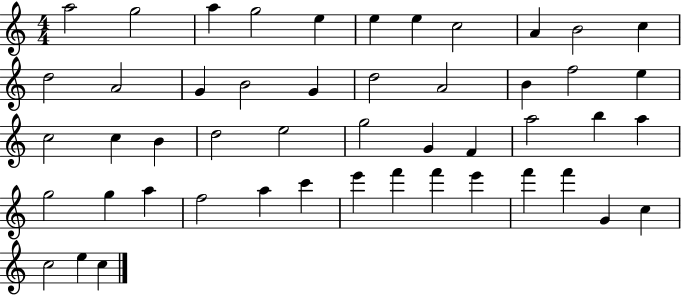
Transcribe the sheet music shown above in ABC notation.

X:1
T:
M:4/4
L:1/8
K:C
a4 g4 | a2 g4 e2 | e2 e2 c4 | A2 B4 c2 |
d4 A4 | G2 B4 G2 | d4 A4 | B2 f4 e2 |
c4 c2 B2 | d4 e4 | g4 G2 F2 | a4 b2 a2 |
g4 g2 a2 | f4 a2 c'2 | e'2 f'2 f'2 e'2 | f'2 f'2 G2 c2 |
c4 e2 c2 |]